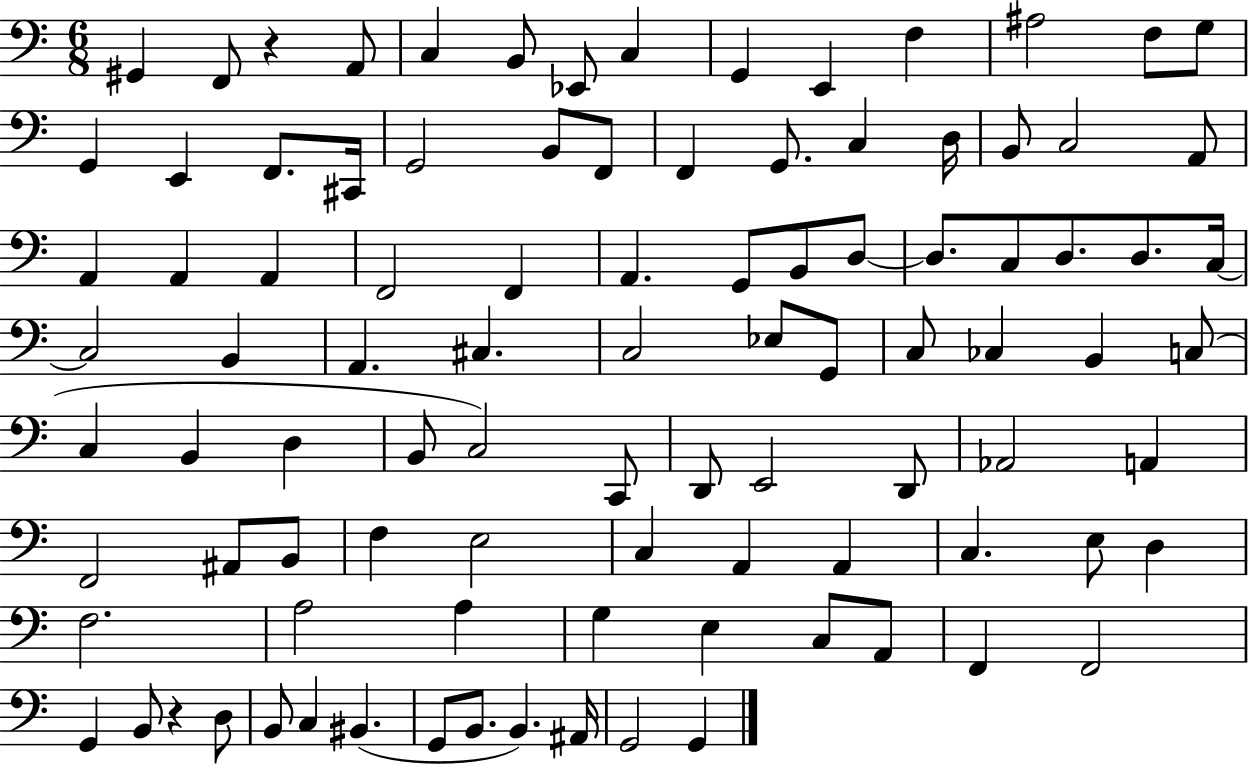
{
  \clef bass
  \numericTimeSignature
  \time 6/8
  \key c \major
  gis,4 f,8 r4 a,8 | c4 b,8 ees,8 c4 | g,4 e,4 f4 | ais2 f8 g8 | \break g,4 e,4 f,8. cis,16 | g,2 b,8 f,8 | f,4 g,8. c4 d16 | b,8 c2 a,8 | \break a,4 a,4 a,4 | f,2 f,4 | a,4. g,8 b,8 d8~ | d8. c8 d8. d8. c16~ | \break c2 b,4 | a,4. cis4. | c2 ees8 g,8 | c8 ces4 b,4 c8( | \break c4 b,4 d4 | b,8 c2) c,8 | d,8 e,2 d,8 | aes,2 a,4 | \break f,2 ais,8 b,8 | f4 e2 | c4 a,4 a,4 | c4. e8 d4 | \break f2. | a2 a4 | g4 e4 c8 a,8 | f,4 f,2 | \break g,4 b,8 r4 d8 | b,8 c4 bis,4.( | g,8 b,8. b,4.) ais,16 | g,2 g,4 | \break \bar "|."
}